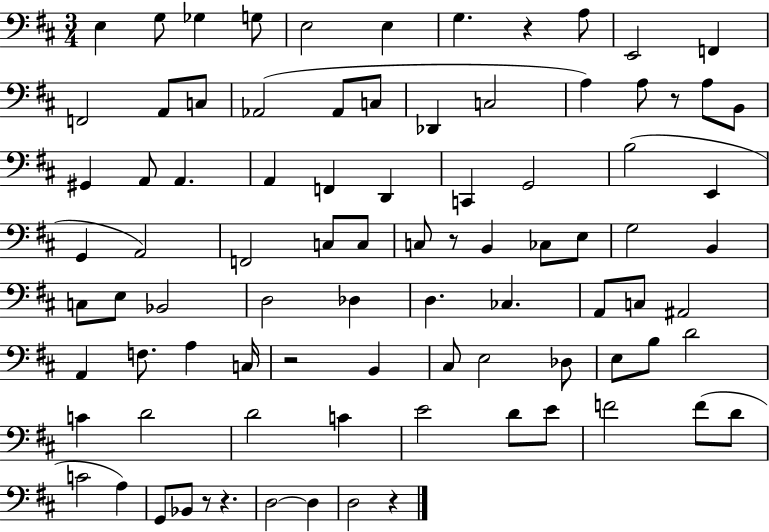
E3/q G3/e Gb3/q G3/e E3/h E3/q G3/q. R/q A3/e E2/h F2/q F2/h A2/e C3/e Ab2/h Ab2/e C3/e Db2/q C3/h A3/q A3/e R/e A3/e B2/e G#2/q A2/e A2/q. A2/q F2/q D2/q C2/q G2/h B3/h E2/q G2/q A2/h F2/h C3/e C3/e C3/e R/e B2/q Cb3/e E3/e G3/h B2/q C3/e E3/e Bb2/h D3/h Db3/q D3/q. Cb3/q. A2/e C3/e A#2/h A2/q F3/e. A3/q C3/s R/h B2/q C#3/e E3/h Db3/e E3/e B3/e D4/h C4/q D4/h D4/h C4/q E4/h D4/e E4/e F4/h F4/e D4/e C4/h A3/q G2/e Bb2/e R/e R/q. D3/h D3/q D3/h R/q